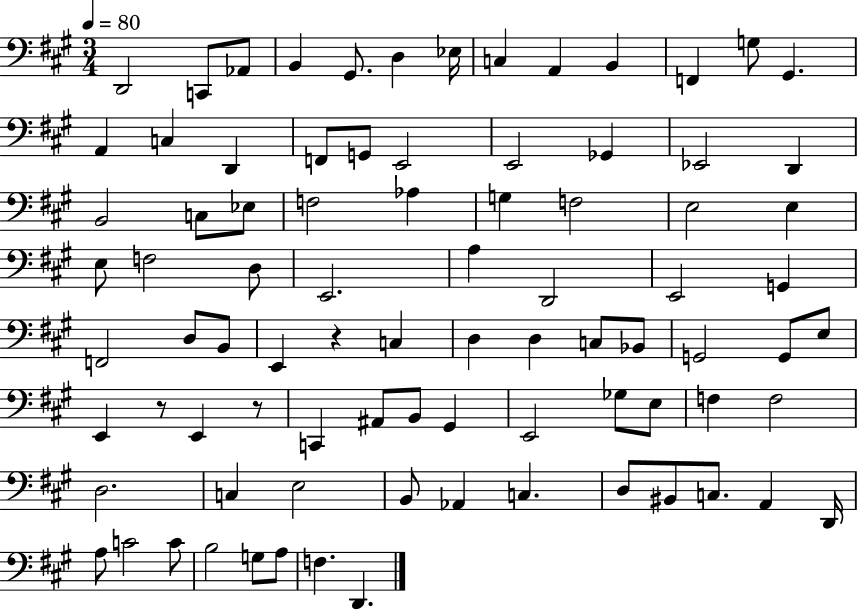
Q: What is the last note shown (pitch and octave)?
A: D2